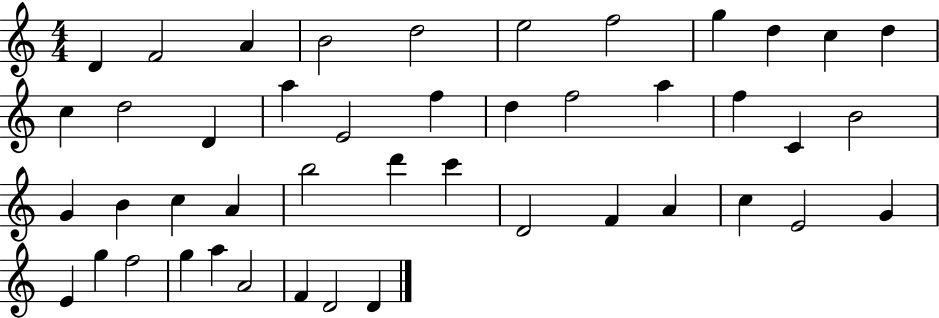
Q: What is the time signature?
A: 4/4